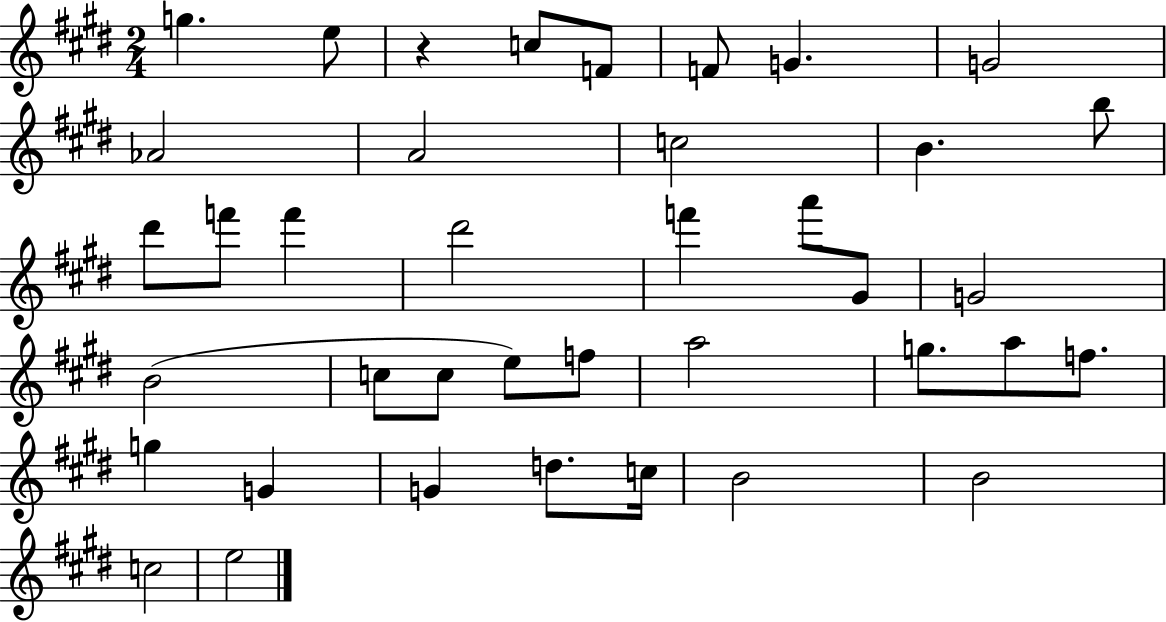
{
  \clef treble
  \numericTimeSignature
  \time 2/4
  \key e \major
  g''4. e''8 | r4 c''8 f'8 | f'8 g'4. | g'2 | \break aes'2 | a'2 | c''2 | b'4. b''8 | \break dis'''8 f'''8 f'''4 | dis'''2 | f'''4 a'''8 gis'8 | g'2 | \break b'2( | c''8 c''8 e''8) f''8 | a''2 | g''8. a''8 f''8. | \break g''4 g'4 | g'4 d''8. c''16 | b'2 | b'2 | \break c''2 | e''2 | \bar "|."
}